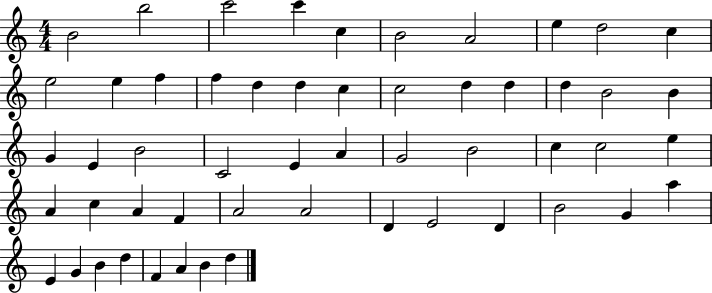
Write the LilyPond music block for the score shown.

{
  \clef treble
  \numericTimeSignature
  \time 4/4
  \key c \major
  b'2 b''2 | c'''2 c'''4 c''4 | b'2 a'2 | e''4 d''2 c''4 | \break e''2 e''4 f''4 | f''4 d''4 d''4 c''4 | c''2 d''4 d''4 | d''4 b'2 b'4 | \break g'4 e'4 b'2 | c'2 e'4 a'4 | g'2 b'2 | c''4 c''2 e''4 | \break a'4 c''4 a'4 f'4 | a'2 a'2 | d'4 e'2 d'4 | b'2 g'4 a''4 | \break e'4 g'4 b'4 d''4 | f'4 a'4 b'4 d''4 | \bar "|."
}